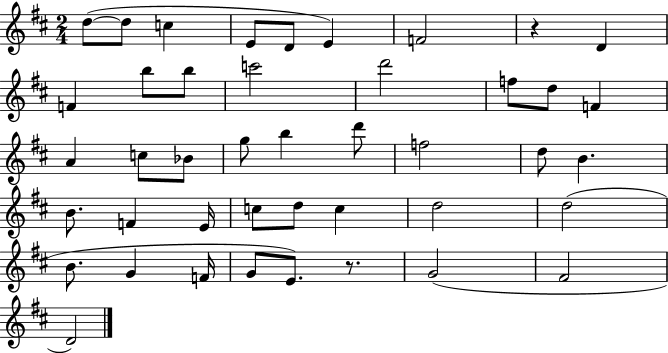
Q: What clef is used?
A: treble